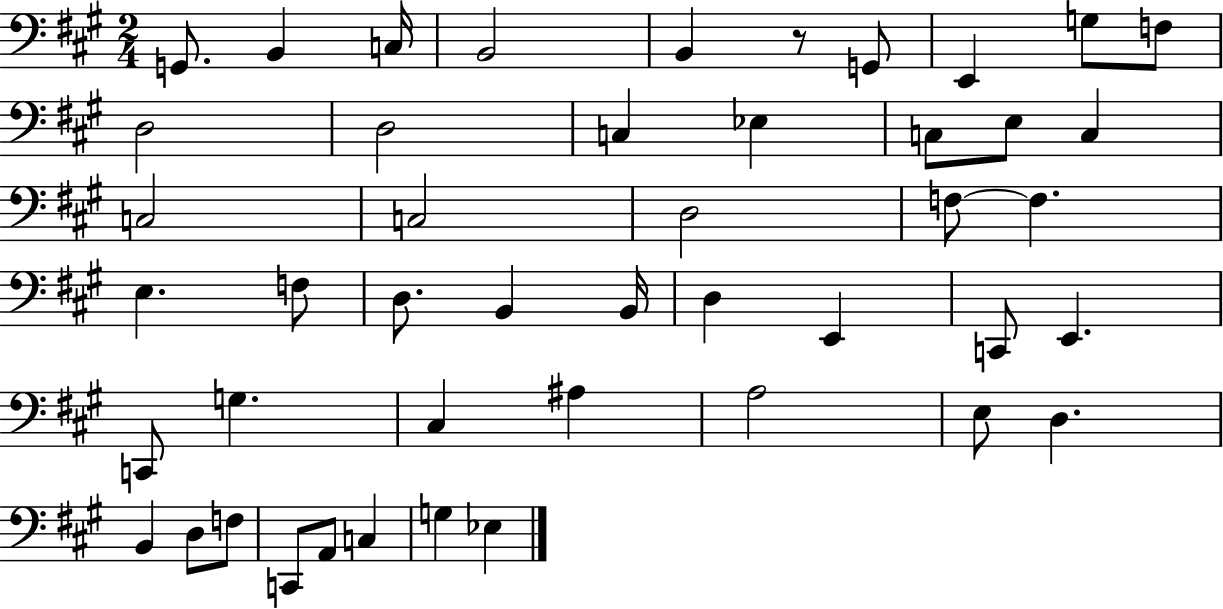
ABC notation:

X:1
T:
M:2/4
L:1/8
K:A clef=bass
=G,,3/2 B,,2 =C,/2 | B,,4 | B,,2 z =G,, | E,,2 =G, =F, |
D,4 | D,4 | =C,2 _E,2 | =C, E, =C,2 |
=C,4 | =C,4 | D,4 | =F,- =F,3 |
E,3 =F, | D,3/2 B,,2 B,,/2 | D,2 E,,2 | =C,, E,,3 |
=C,, =G,3 | C,2 ^A,2 | A,4 | E, D,3 |
B,,2 D, =F, | =C,, A,, =C,2 | =G,2 _E,2 |]